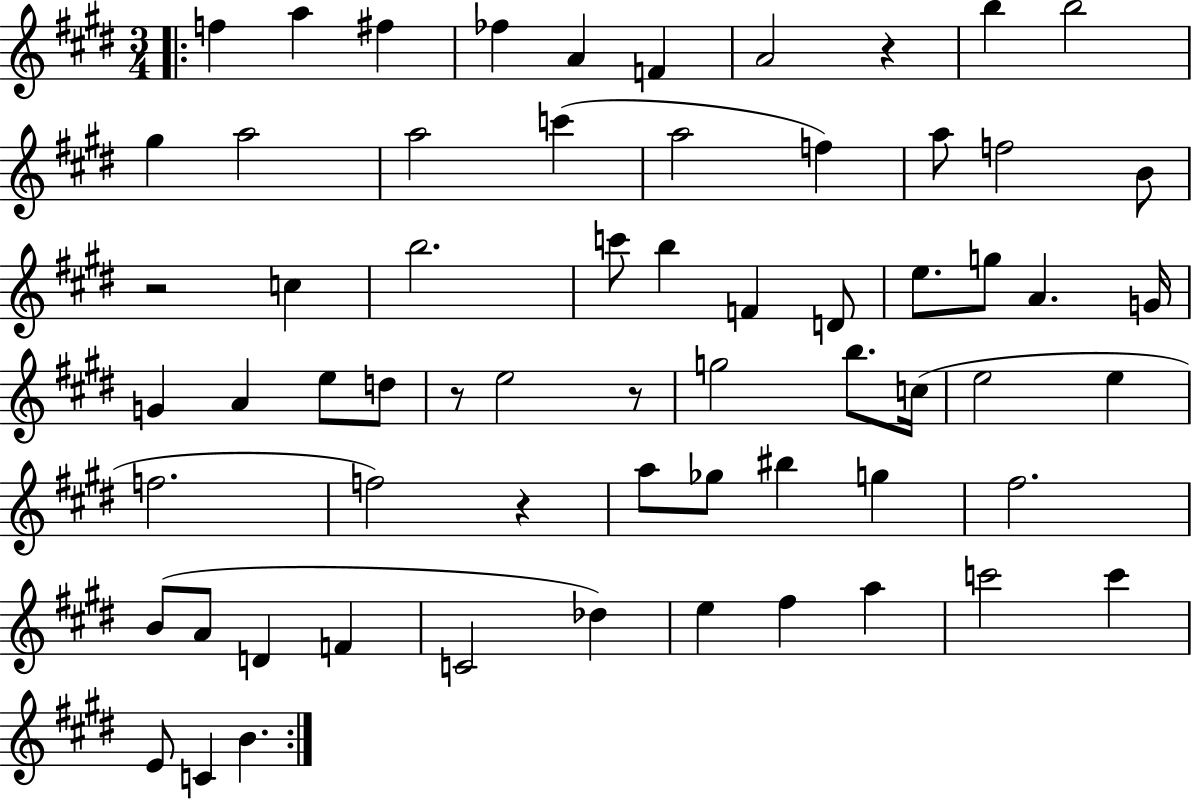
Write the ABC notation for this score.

X:1
T:
M:3/4
L:1/8
K:E
|: =f2 a2 ^f2 | _f2 A2 =F2 | A4 z2 | b2 b4 |
g2 a4 | a4 (=c'2 | a4 =f2) | a =f4 B |
z4 =c2 | b6 | =c' b2 =F2 =D | e3/2 =g A3 =G/2 |
=G2 A2 e =d | z e4 z | =g4 b3/2 (=c/2 | e4 e2 |
=f6 | =f4) z2 | a _g ^b2 =g2 | f6 |
(B A =D2 =F2 | =C4 _d2) | e2 f2 a2 | =c'4 =c'2 |
E =C2 B3 :|